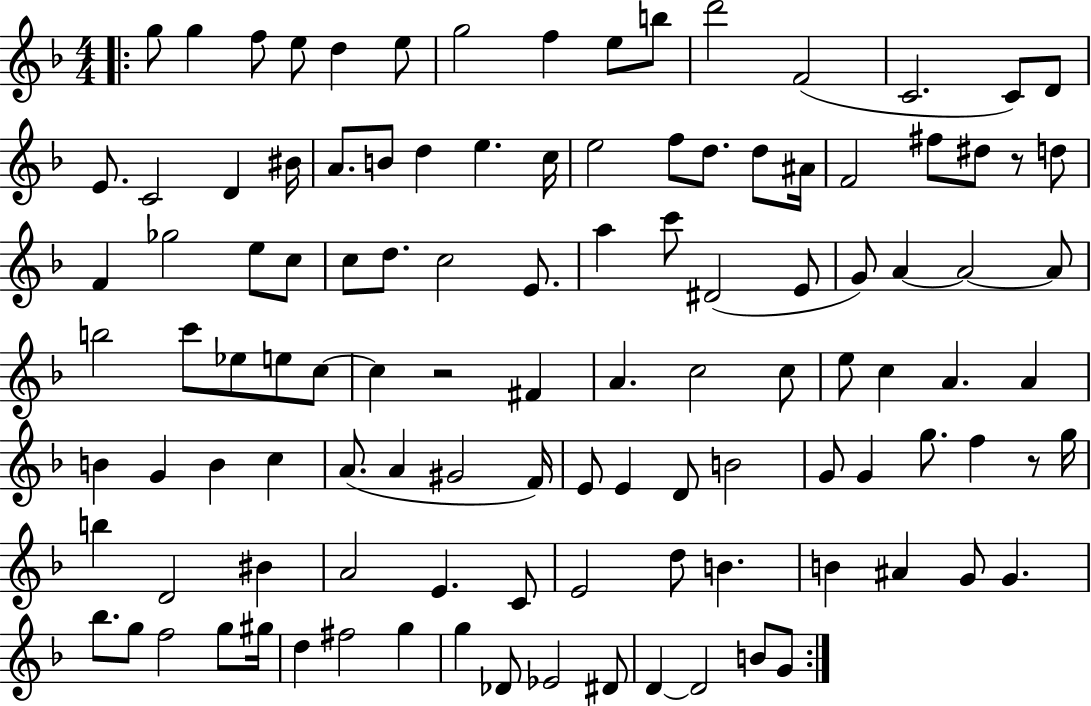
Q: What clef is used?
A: treble